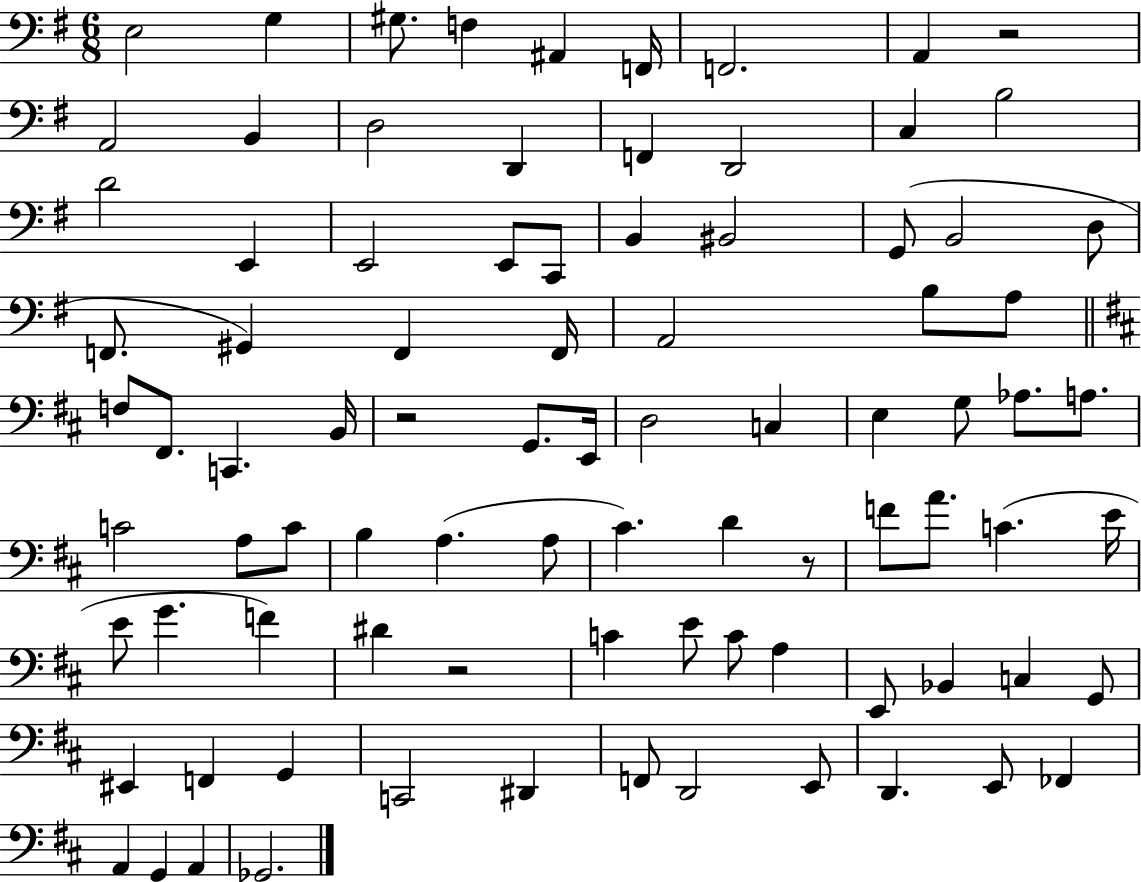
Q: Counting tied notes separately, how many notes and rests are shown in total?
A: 88